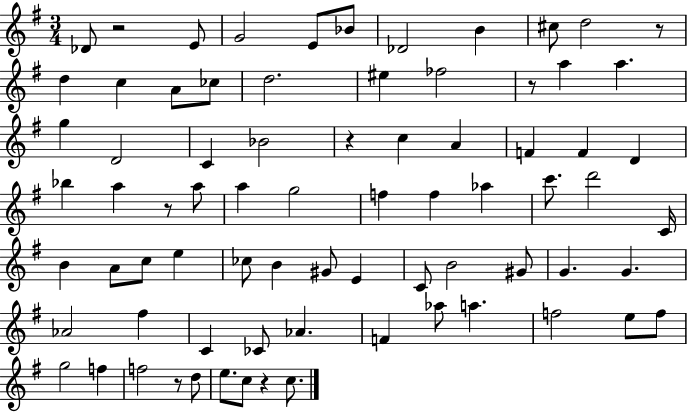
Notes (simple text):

Db4/e R/h E4/e G4/h E4/e Bb4/e Db4/h B4/q C#5/e D5/h R/e D5/q C5/q A4/e Cb5/e D5/h. E#5/q Fb5/h R/e A5/q A5/q. G5/q D4/h C4/q Bb4/h R/q C5/q A4/q F4/q F4/q D4/q Bb5/q A5/q R/e A5/e A5/q G5/h F5/q F5/q Ab5/q C6/e. D6/h C4/s B4/q A4/e C5/e E5/q Cb5/e B4/q G#4/e E4/q C4/e B4/h G#4/e G4/q. G4/q. Ab4/h F#5/q C4/q Cb4/e Ab4/q. F4/q Ab5/e A5/q. F5/h E5/e F5/e G5/h F5/q F5/h R/e D5/e E5/e. C5/e R/q C5/e.